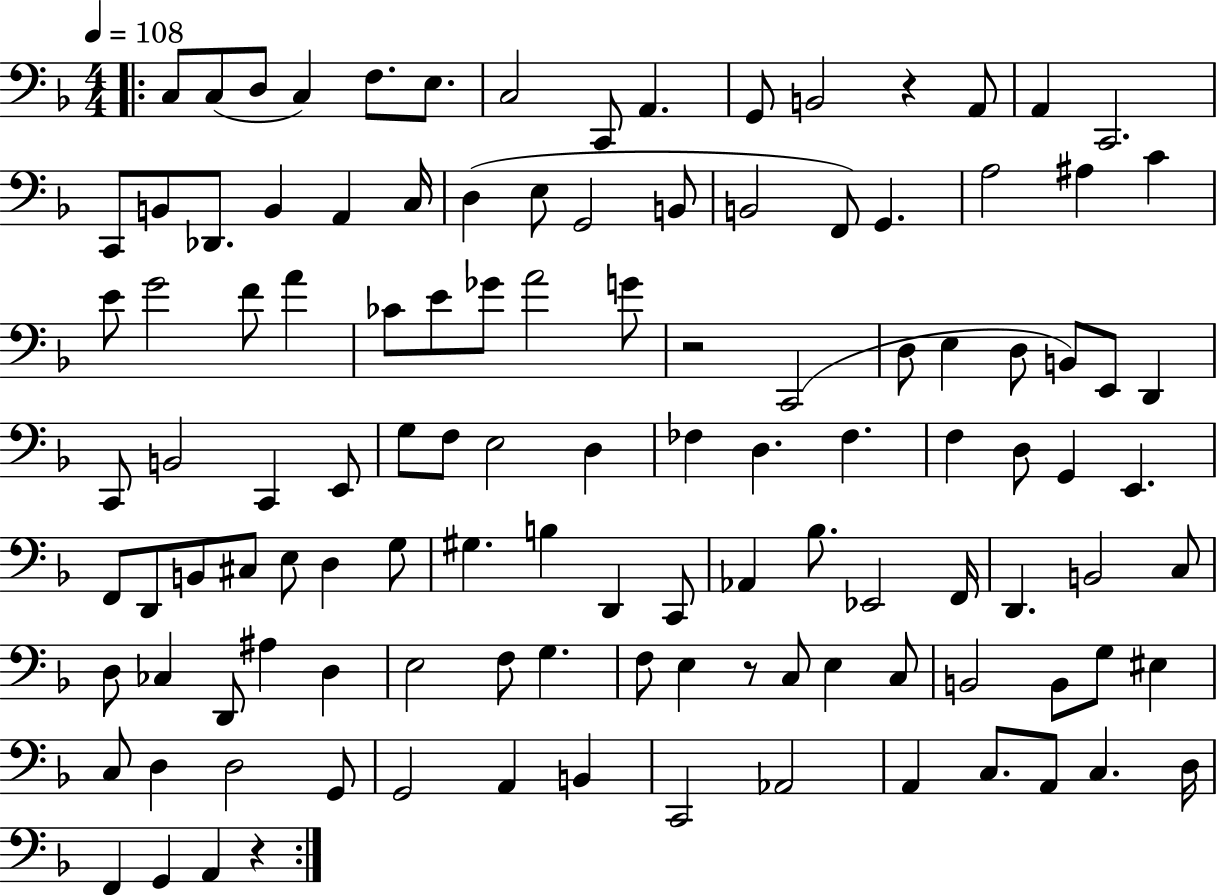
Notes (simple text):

C3/e C3/e D3/e C3/q F3/e. E3/e. C3/h C2/e A2/q. G2/e B2/h R/q A2/e A2/q C2/h. C2/e B2/e Db2/e. B2/q A2/q C3/s D3/q E3/e G2/h B2/e B2/h F2/e G2/q. A3/h A#3/q C4/q E4/e G4/h F4/e A4/q Cb4/e E4/e Gb4/e A4/h G4/e R/h C2/h D3/e E3/q D3/e B2/e E2/e D2/q C2/e B2/h C2/q E2/e G3/e F3/e E3/h D3/q Fb3/q D3/q. Fb3/q. F3/q D3/e G2/q E2/q. F2/e D2/e B2/e C#3/e E3/e D3/q G3/e G#3/q. B3/q D2/q C2/e Ab2/q Bb3/e. Eb2/h F2/s D2/q. B2/h C3/e D3/e Cb3/q D2/e A#3/q D3/q E3/h F3/e G3/q. F3/e E3/q R/e C3/e E3/q C3/e B2/h B2/e G3/e E#3/q C3/e D3/q D3/h G2/e G2/h A2/q B2/q C2/h Ab2/h A2/q C3/e. A2/e C3/q. D3/s F2/q G2/q A2/q R/q